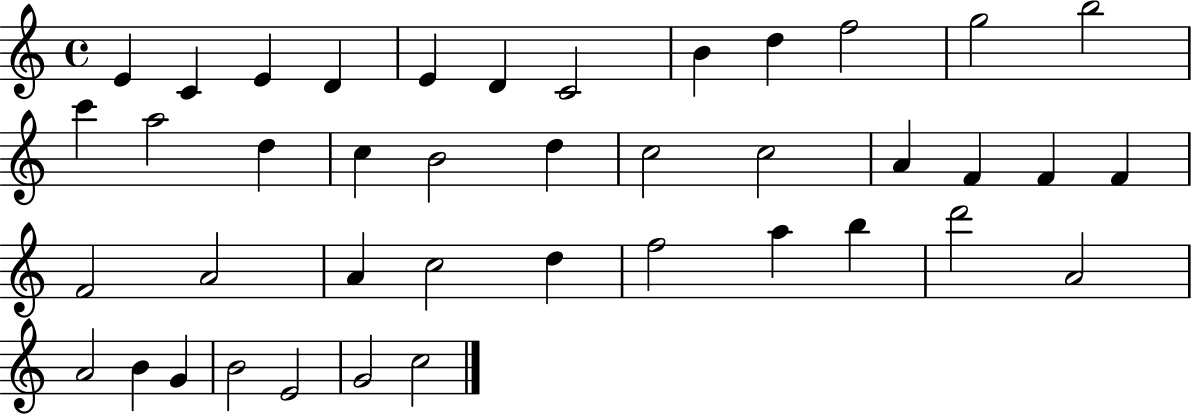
X:1
T:
M:C
L:1/8
K:C
E2 C2 E2 D2 | E2 D2 C4 | B2 d2 f4 | g4 b4 |
c'2 a4 d2 | c2 B4 d2 | c4 c4 | A2 F2 F2 F2 |
F4 A4 | A2 c4 d2 | f4 a2 b2 | d'4 A4 |
A4 B2 G2 | B4 E4 | G4 c4 |]